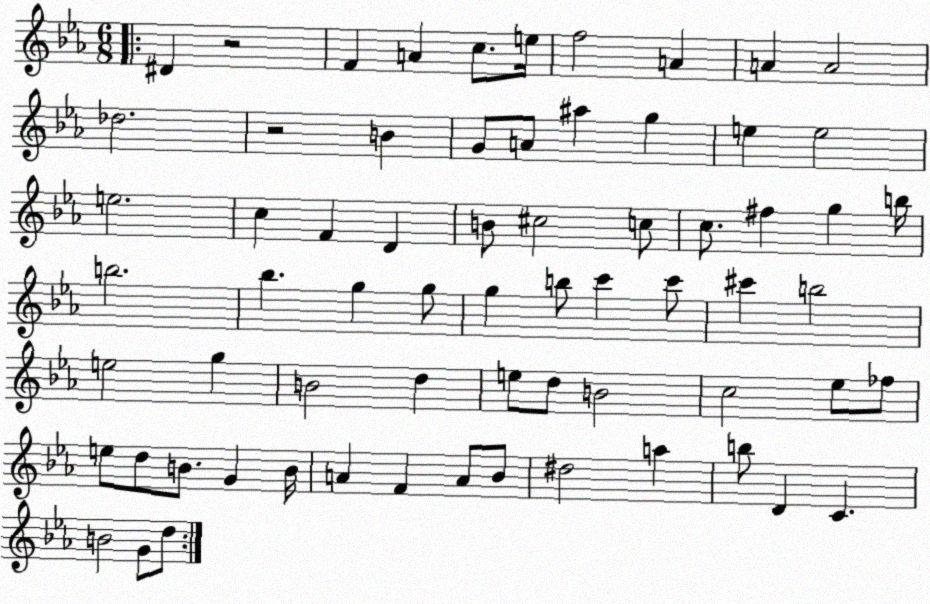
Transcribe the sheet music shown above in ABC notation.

X:1
T:
M:6/8
L:1/8
K:Eb
|: ^D2 z4 | F2 =A2 c3/2 =e/2 | f4 =A2 | =A2 =A4 |
_d6 | z4 =B2 | G =A ^a2 g2 | =e2 =e4 |
=e6 | c2 F2 D2 | =B ^c4 =c | c3/2 ^f2 g2 =b/2 |
=b6 | b3 g2 g | g2 =b c'2 c' | ^c'2 =b4 |
=e4 g2 | =B4 d2 | =e d =B4 | c4 e _f |
=e d =B3/2 G2 =B/2 | =A2 F2 =A B | ^d4 =a2 | =b D2 C3 |
=B4 G d :|